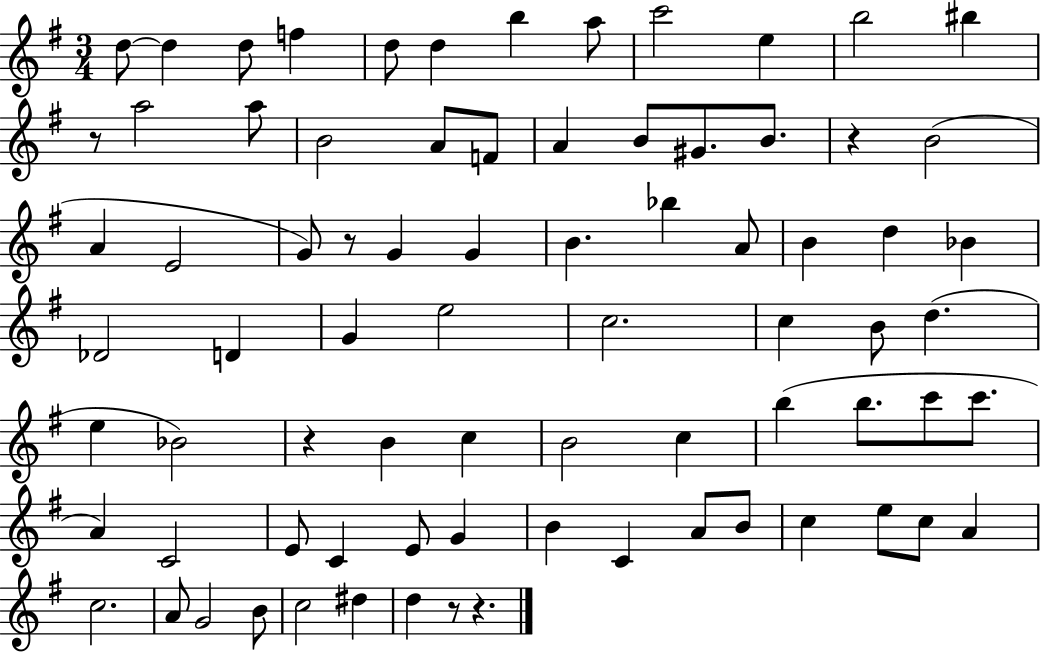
X:1
T:
M:3/4
L:1/8
K:G
d- d2 d =f2 | d d2 b2 a | c'4 e2 | b4 ^b2 |
z a4 a | B4 A =F | A2 B ^G3/2 B3/2 | z2 (B4 |
A2 E4 | G) z G2 G2 | B3 _b2 A | B2 d2 _B2 |
_D4 =D2 | G2 e4 | c6 | c2 B (d3 |
e2 _B4) | z2 B2 c2 | B4 c2 | (b2 b3/2 c' c'3/2 |
A2) C4 | E C2 E G2 | B2 C2 A B | c2 e c A2 |
c6 | A G4 B | c4 ^d2 | d2 z z3 |]